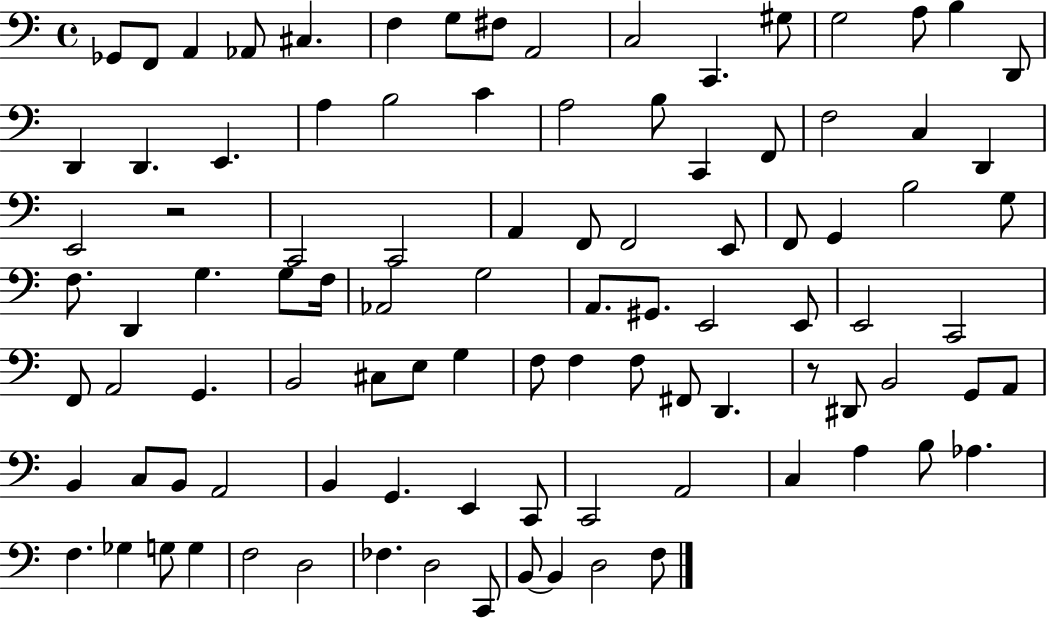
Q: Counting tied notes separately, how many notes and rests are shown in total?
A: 98